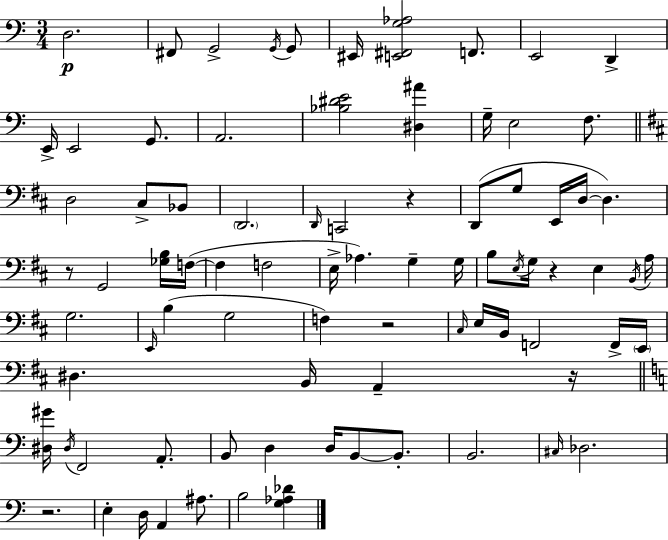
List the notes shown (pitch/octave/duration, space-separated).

D3/h. F#2/e G2/h {G2/s} G2/e E#2/s [E2,F#2,G3,Ab3]/h F2/e. E2/h D2/q E2/s E2/h G2/e. A2/h. [Bb3,D#4,E4]/h [D#3,A#4]/q G3/s E3/h F3/e. D3/h C#3/e Bb2/e D2/h. {D2/s} C2/h R/q D2/e G3/e E2/s D3/s D3/q. R/e G2/h [Gb3,B3]/s F3/s F3/q F3/h E3/s Ab3/q. G3/q G3/s B3/e {E3/s} G3/s R/q E3/q {B2/s} A3/s G3/h. {E2/s} B3/q G3/h F3/q R/h {C#3/s} E3/s B2/s F2/h F2/s E2/s D#3/q. B2/s A2/q R/s [D#3,G#4]/s {D#3/s} F2/h A2/e. B2/e D3/q D3/s B2/e B2/e. B2/h. {C#3/s} Db3/h. R/h. E3/q D3/s A2/q A#3/e. B3/h [G3,Ab3,Db4]/q